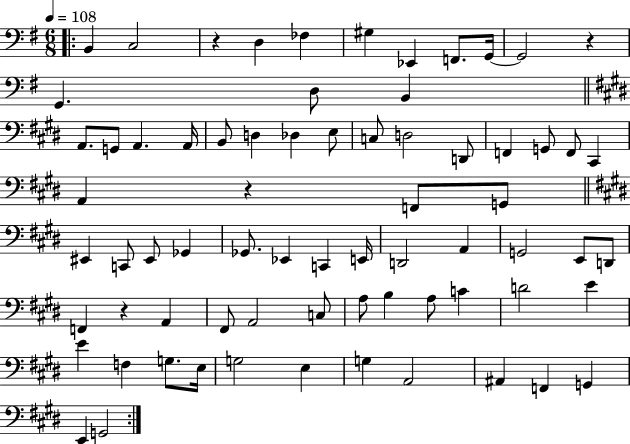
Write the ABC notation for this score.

X:1
T:
M:6/8
L:1/8
Q:1/4=108
K:G clef=bass
|: B,,2 C,4 | z2 D,2 _F,2 | ^G,2 _E,,2 =F,,3/2 =G,,/2- | G,,4 z2 |
G,,3 D, B,,2 ||
K:E clef=bass
A,,3/2 =G,, A,,3 A,,/2 | B,, =D,2 _D,2 E, | =C, =D,4 =D,, | =F,,2 =G,, =F,, C,,2 |
A,,2 z2 =F,, =G,, ||
K:E clef=bass
^E,,2 =C,, ^E,, _G,,2 | _G,,3/2 _E,,2 =C,,2 =E,,/2 | =D,,4 A,,2 | =G,,4 E,, =D,, |
=F,,2 z2 A,,2 | F,, A,,4 =C, | A, B,2 A, =C2 | =D4 E2 |
E2 =F,2 =G,3/2 E,/2 | =G,4 E,2 | =G,2 A,,4 | ^A,,2 =F,,2 =G,,2 |
E,,2 =G,,4 :|